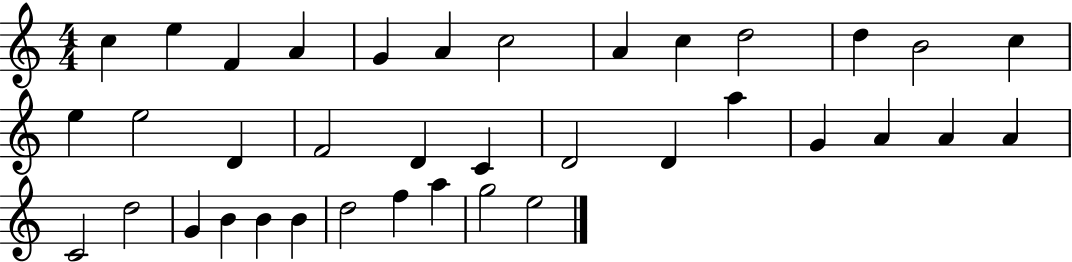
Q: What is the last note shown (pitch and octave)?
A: E5